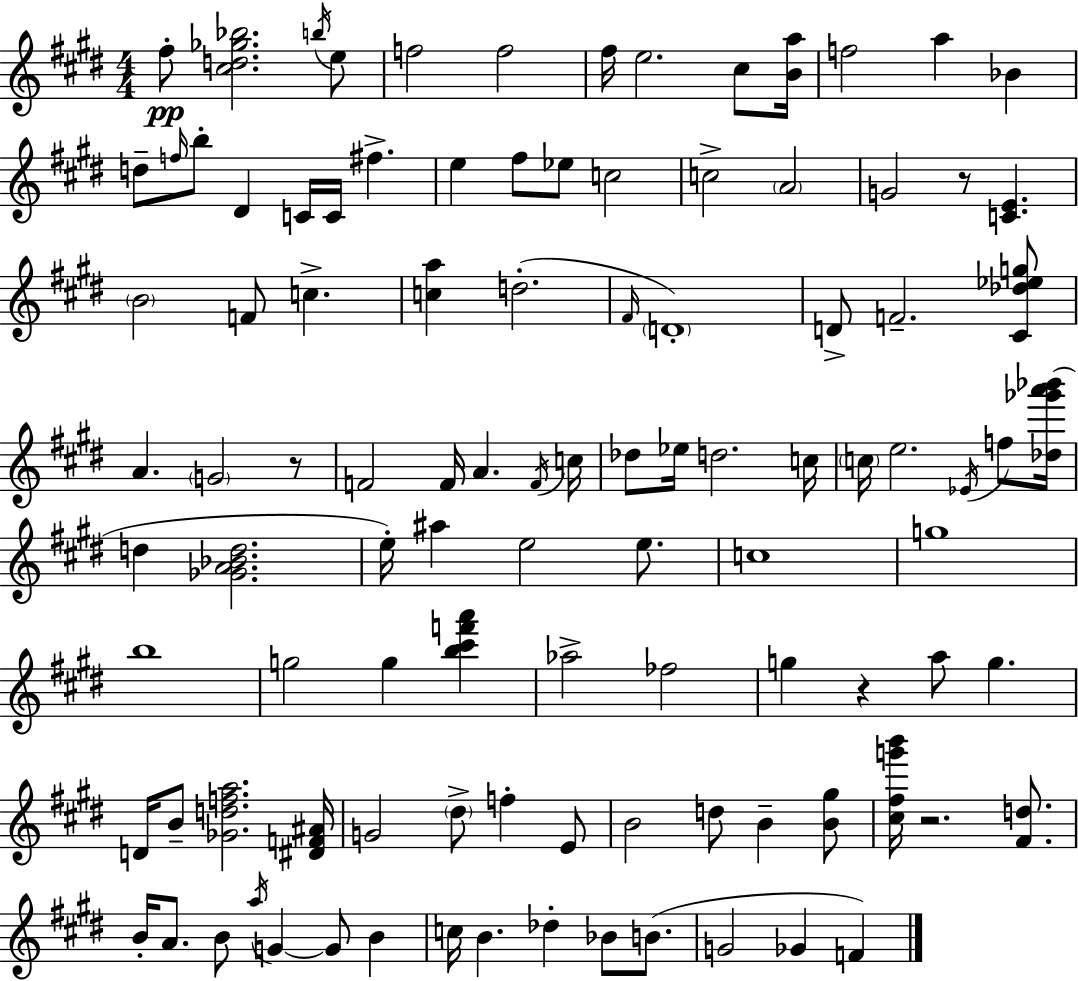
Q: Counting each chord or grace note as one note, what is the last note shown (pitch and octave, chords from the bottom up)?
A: F4